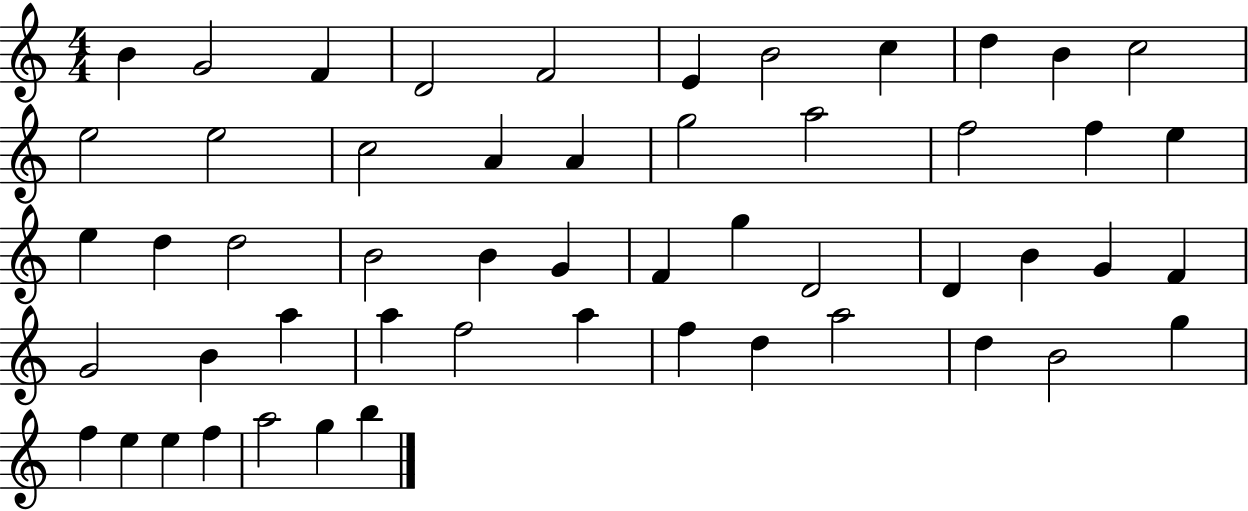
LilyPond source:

{
  \clef treble
  \numericTimeSignature
  \time 4/4
  \key c \major
  b'4 g'2 f'4 | d'2 f'2 | e'4 b'2 c''4 | d''4 b'4 c''2 | \break e''2 e''2 | c''2 a'4 a'4 | g''2 a''2 | f''2 f''4 e''4 | \break e''4 d''4 d''2 | b'2 b'4 g'4 | f'4 g''4 d'2 | d'4 b'4 g'4 f'4 | \break g'2 b'4 a''4 | a''4 f''2 a''4 | f''4 d''4 a''2 | d''4 b'2 g''4 | \break f''4 e''4 e''4 f''4 | a''2 g''4 b''4 | \bar "|."
}